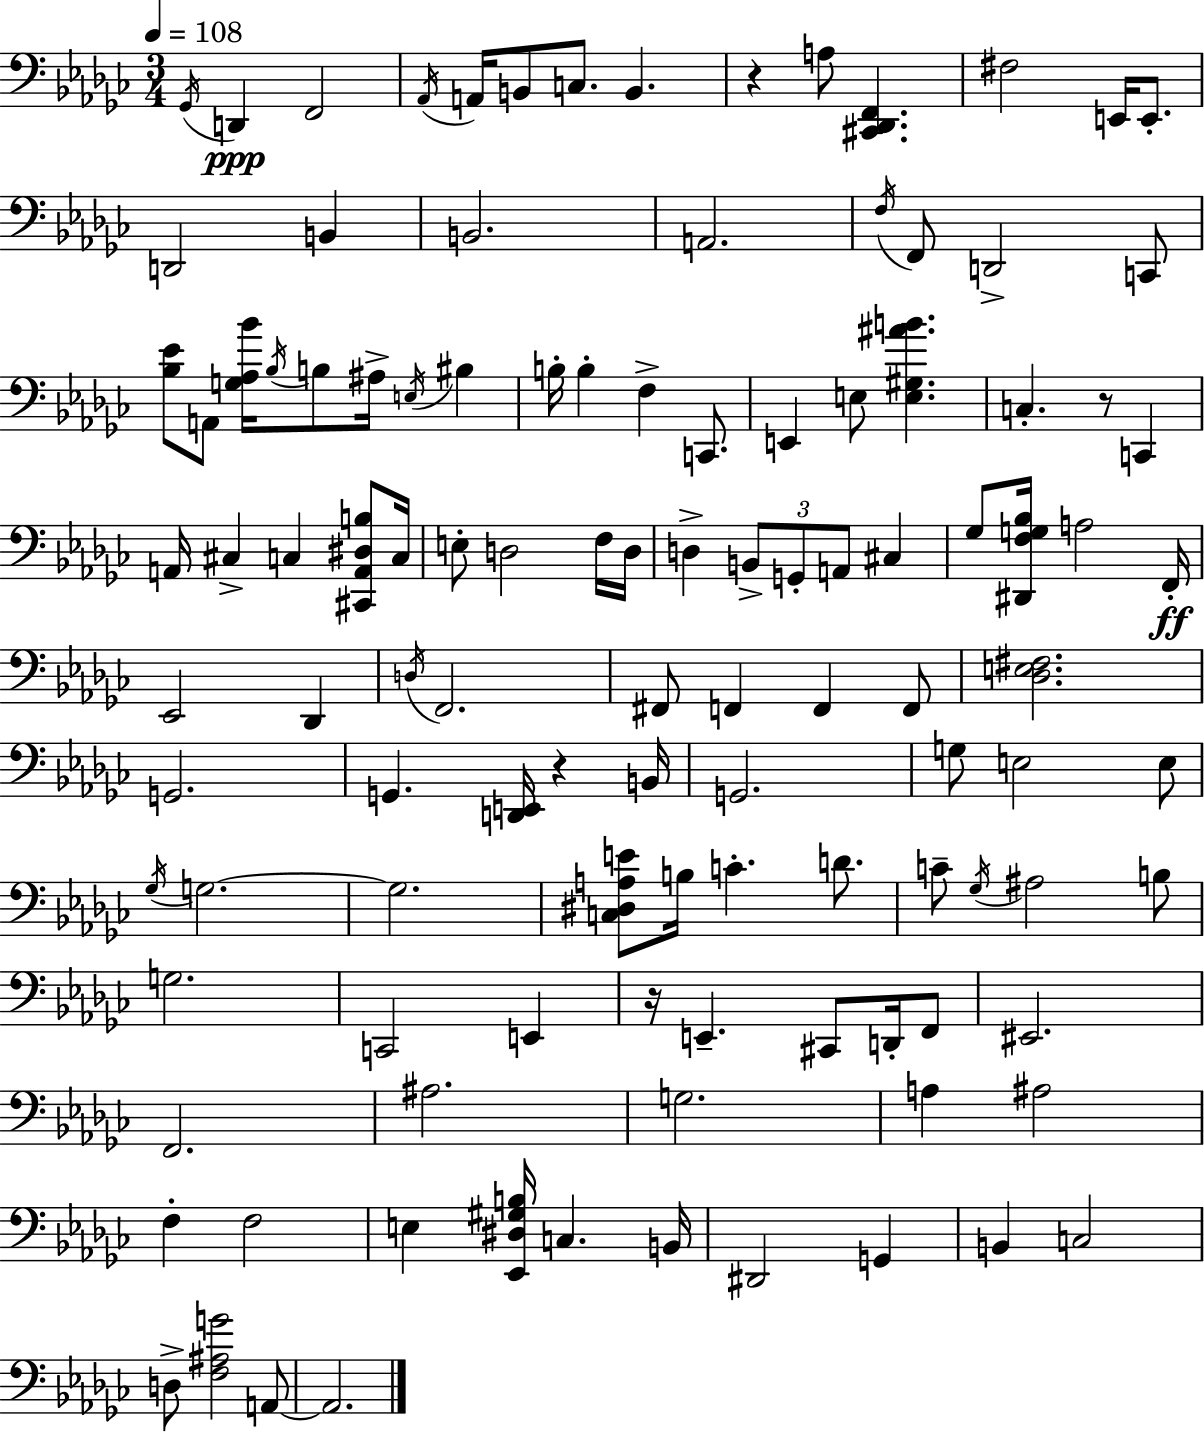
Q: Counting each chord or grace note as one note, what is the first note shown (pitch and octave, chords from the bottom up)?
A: Gb2